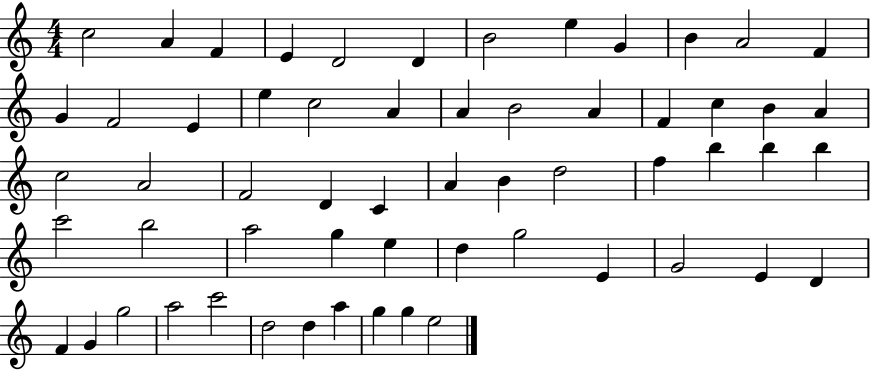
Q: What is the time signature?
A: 4/4